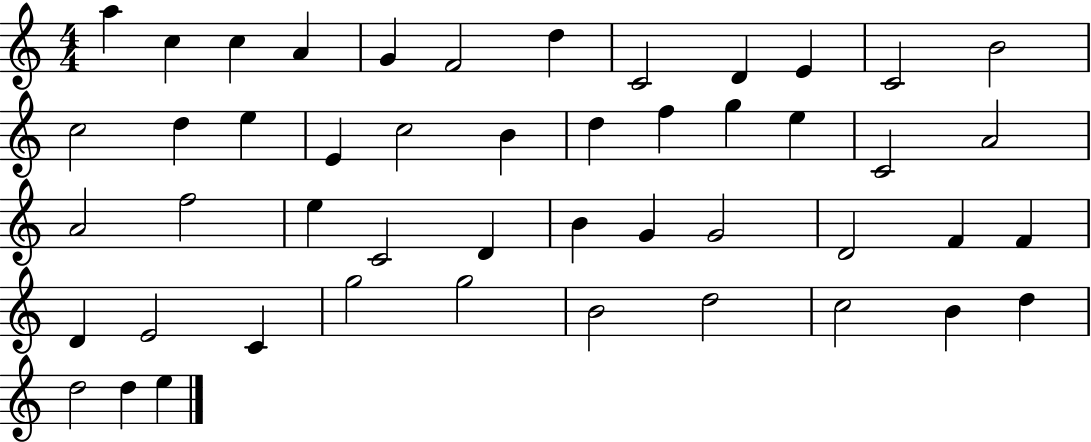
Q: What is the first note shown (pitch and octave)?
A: A5